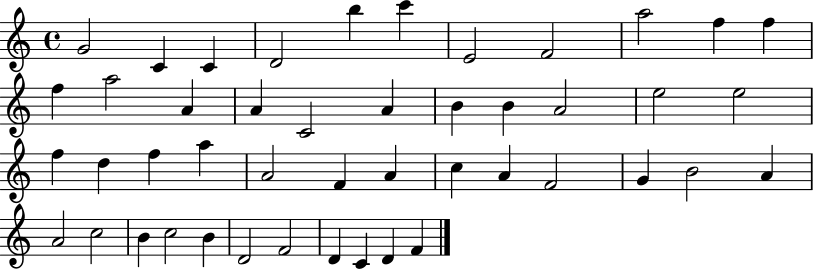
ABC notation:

X:1
T:
M:C
L:1/8
K:C
G4 C2 C2 | D4 b2 c'2 | E4 F4 | a4 f2 f2 |
f2 a4 A2 | A2 C4 A2 | B2 B2 A4 | e4 e4 |
f2 d2 f2 a2 | A4 F2 A2 | c2 A2 F4 | G2 B4 A2 |
A4 c4 | B2 c4 B2 | D4 F4 | D2 C2 D2 F2 |]